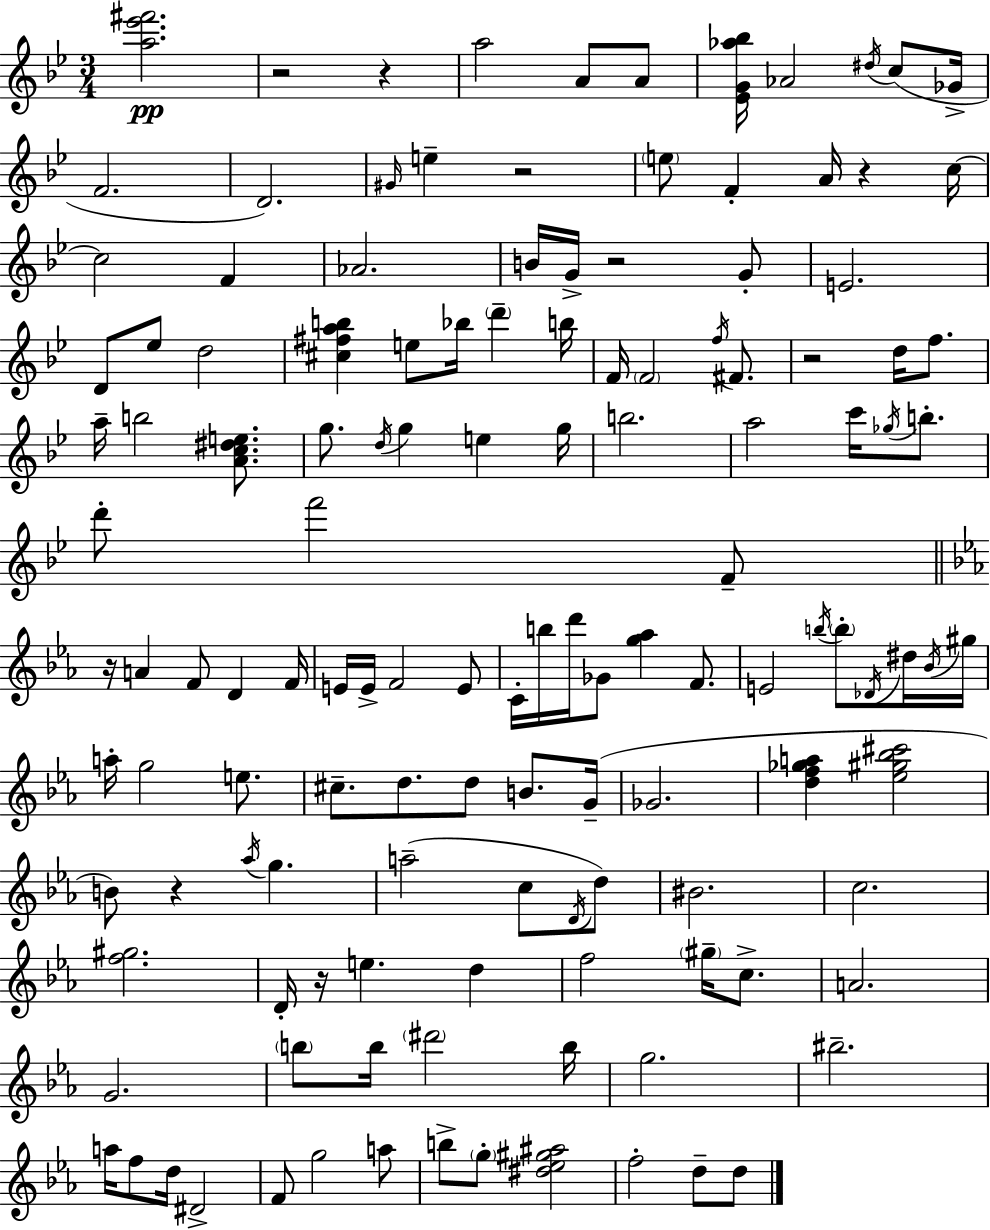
[A5,Eb6,F#6]/h. R/h R/q A5/h A4/e A4/e [Eb4,G4,Ab5,Bb5]/s Ab4/h {D#5/s} C5/e Gb4/s F4/h. D4/h. {G#4/s} E5/q R/h E5/e F4/q A4/s R/q C5/s C5/h F4/q Ab4/h. B4/s G4/s R/h G4/e E4/h. D4/e Eb5/e D5/h [C#5,F#5,A5,B5]/q E5/e Bb5/s D6/q B5/s F4/s F4/h {F5/s} F#4/e. R/h D5/s F5/e. A5/s B5/h [A4,C5,D#5,E5]/e. G5/e. {D5/s} G5/q E5/q G5/s B5/h. A5/h C6/s {Gb5/s} B5/e. D6/e F6/h F4/e R/s A4/q F4/e D4/q F4/s E4/s E4/s F4/h E4/e C4/s B5/s D6/s Gb4/e [G5,Ab5]/q F4/e. E4/h {B5/s} B5/e {Db4/s} D#5/s {Bb4/s} G#5/s A5/s G5/h E5/e. C#5/e. D5/e. D5/e B4/e. G4/s Gb4/h. [D5,F5,Gb5,A5]/q [Eb5,G#5,Bb5,C#6]/h B4/e R/q {Ab5/s} G5/q. A5/h C5/e {D4/s} D5/e B#4/h. C5/h. [F5,G#5]/h. D4/s R/s E5/q. D5/q F5/h G#5/s C5/e. A4/h. G4/h. B5/e B5/s D#6/h B5/s G5/h. B#5/h. A5/s F5/e D5/s D#4/h F4/e G5/h A5/e B5/e G5/e [D#5,Eb5,G#5,A#5]/h F5/h D5/e D5/e